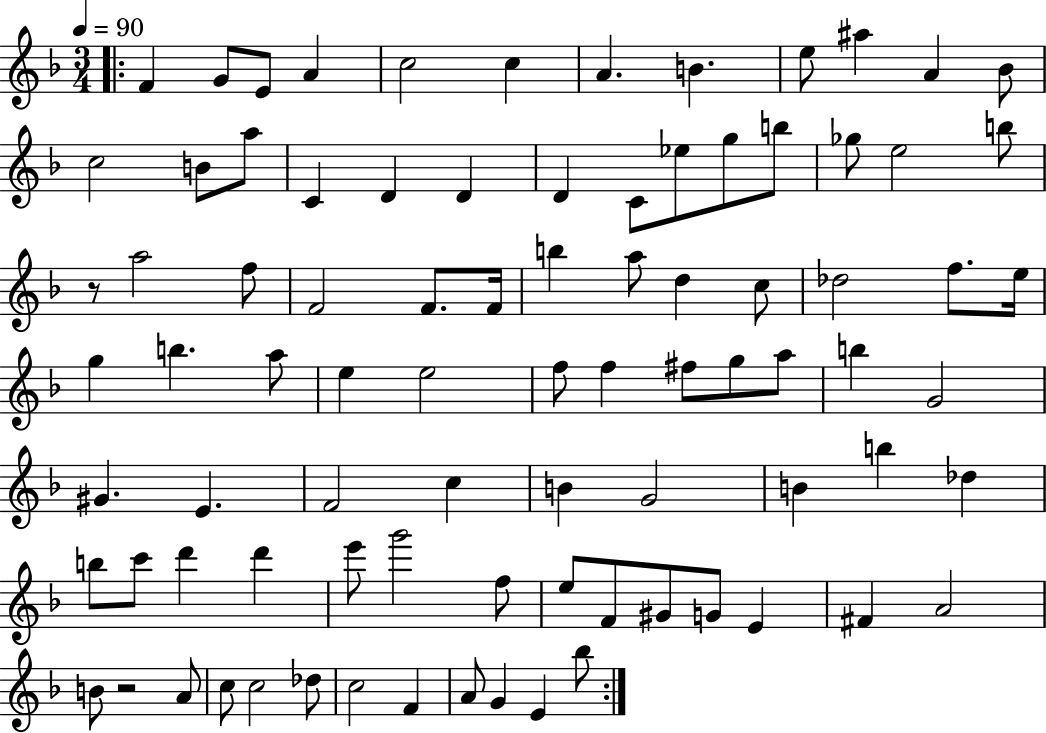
X:1
T:
M:3/4
L:1/8
Q:1/4=90
K:F
|: F2 G E A2 | c4 c2 | A3 =B3 | e ^a2 =A2 B |
c4 =B a | C2 D2 D2 | D2 C _e g =b | _g e4 =b |
z a4 f | F4 F3/2 F/2 | =b2 a d2 c | _d4 f3/2 e/2 |
g2 =b3 a | e2 e4 | f f2 ^f g a | =b2 G4 |
^G3 E3 | F4 c2 | =B2 G4 | =B2 =b2 _d2 |
=b c' d'2 d'2 | e' g'4 f | e F ^G =G E2 | ^F2 A4 |
=B z4 A | c c4 _d | c4 F2 | A G2 E2 b :|